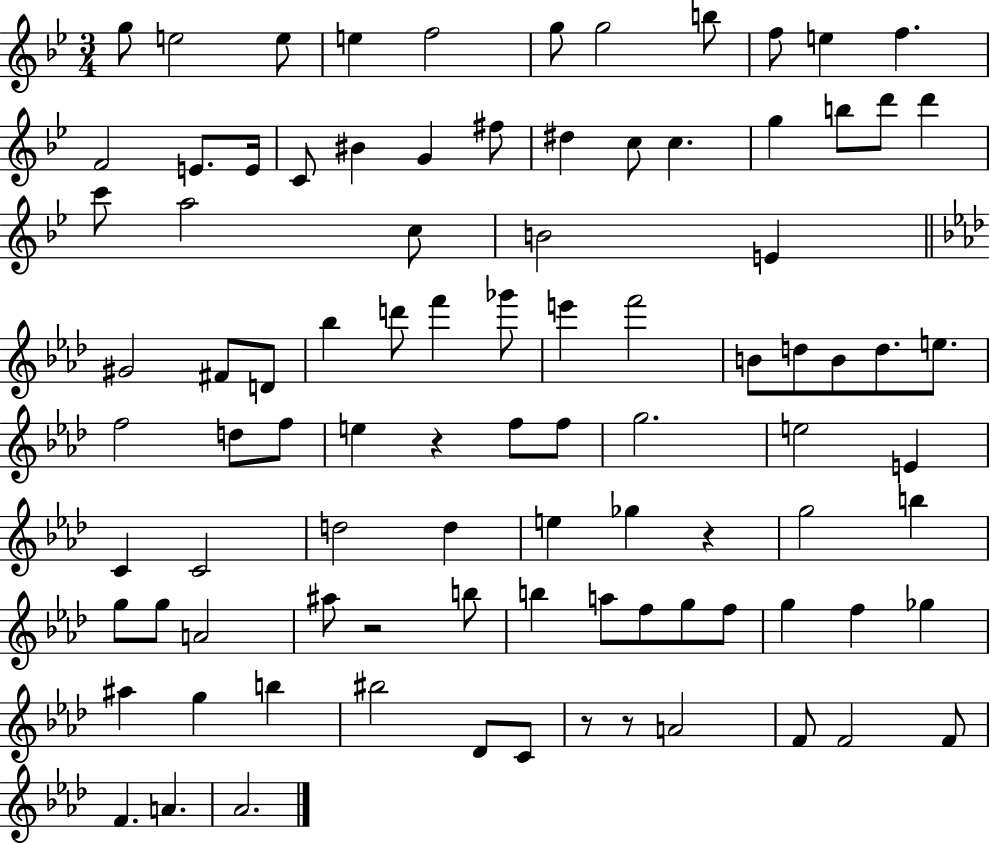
X:1
T:
M:3/4
L:1/8
K:Bb
g =e4 =e | =e2 f4 | g g4 =b | f =e2 f3 |
F4 =E3/2 =E/2 | C ^B2 G2 ^f | ^d2 c c3 | g2 =b d' d'2 |
c' a4 c | =B4 =E2 ||
K:Ab
^G4 ^F =D | b2 =d' f'2 _g' | =e'2 f'4 | =B =d =B =d3/2 =e3/2 |
f4 =d f | =e2 z2 f f | g6 | =e4 =E2 |
C2 C4 | =d4 =d2 | =e2 _g2 z2 | g4 =b2 |
g g =A4 | ^a z4 =b | =b2 =a f g f | g2 f2 _g2 |
^a2 g2 =b2 | ^b4 D C | z z =A4 | F F4 F |
F3 =A3 | A6 |]